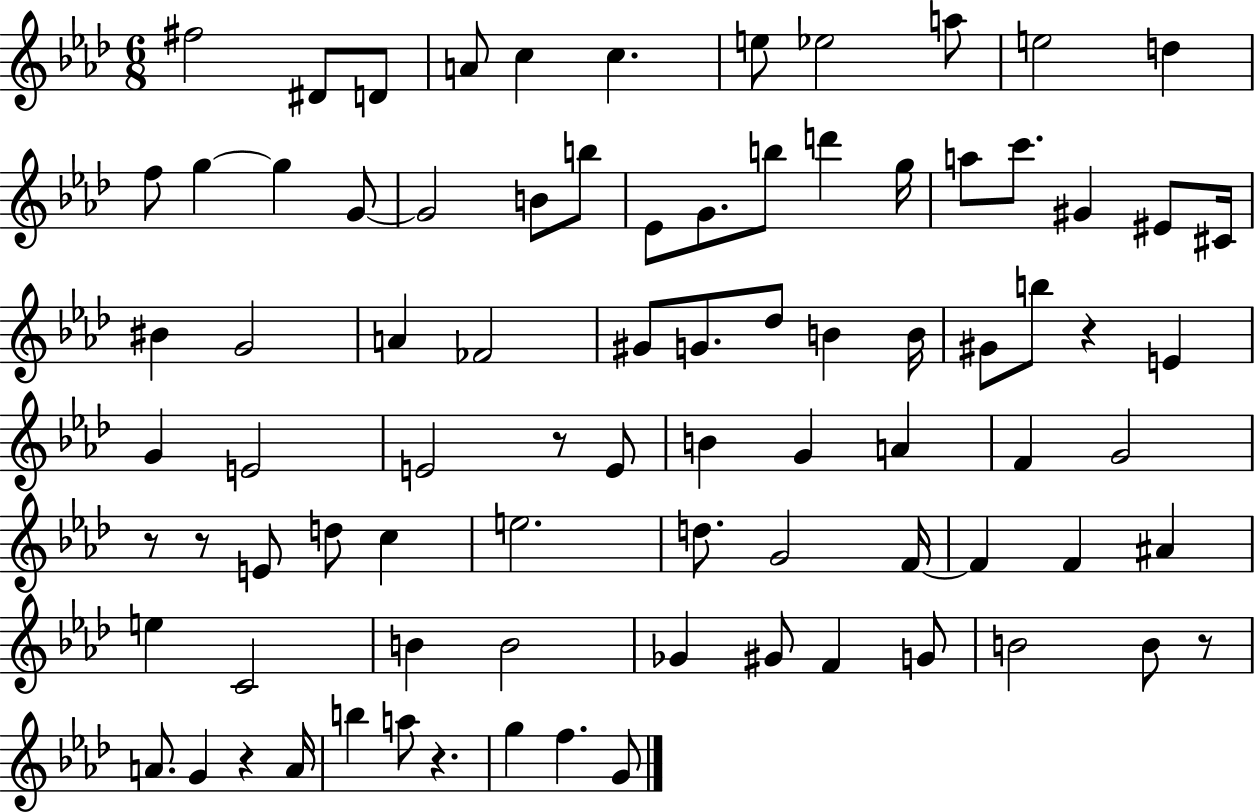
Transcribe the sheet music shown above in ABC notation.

X:1
T:
M:6/8
L:1/8
K:Ab
^f4 ^D =D | =A c2 c3 | =e _e4 =a | =e4 =d2 |
f g2- g2 G- | G4 =B =b | E G3/2 =b =d'2 g/2 | =a c'3/2 ^G2 ^E ^C/2 |
^B2 G4 | =A2 _F4 | ^G =G3/2 d =B2 =B/2 | ^G =b z2 =E2 |
G2 =E4 | =E4 z =E | =B2 G2 =A2 | F2 G4 |
z z =E =d c2 | =e6 | =d3/2 G4 F/2- | F2 F2 ^A2 |
=e2 C4 | =B2 =B4 | _G2 ^G F2 =G | =B4 =B z |
=A3/2 G2 z2 =A/2 | =b2 =a z3 | g2 f3 G |]